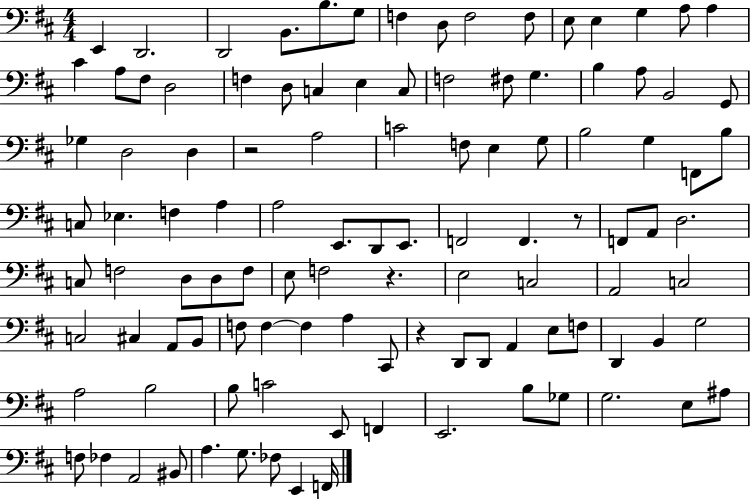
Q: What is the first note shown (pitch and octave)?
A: E2